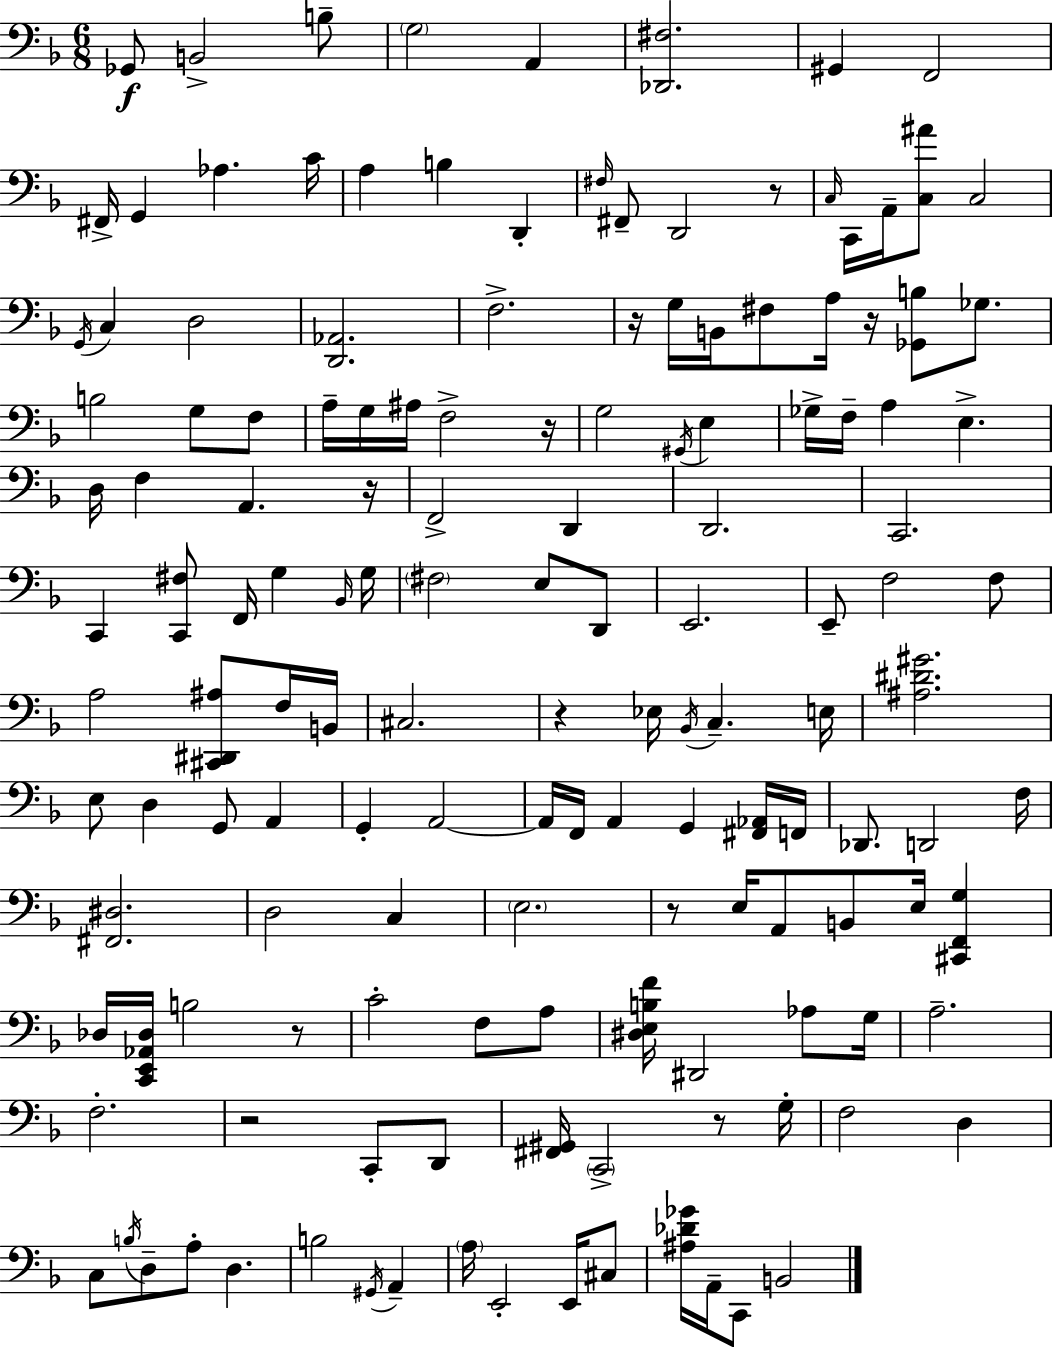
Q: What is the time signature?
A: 6/8